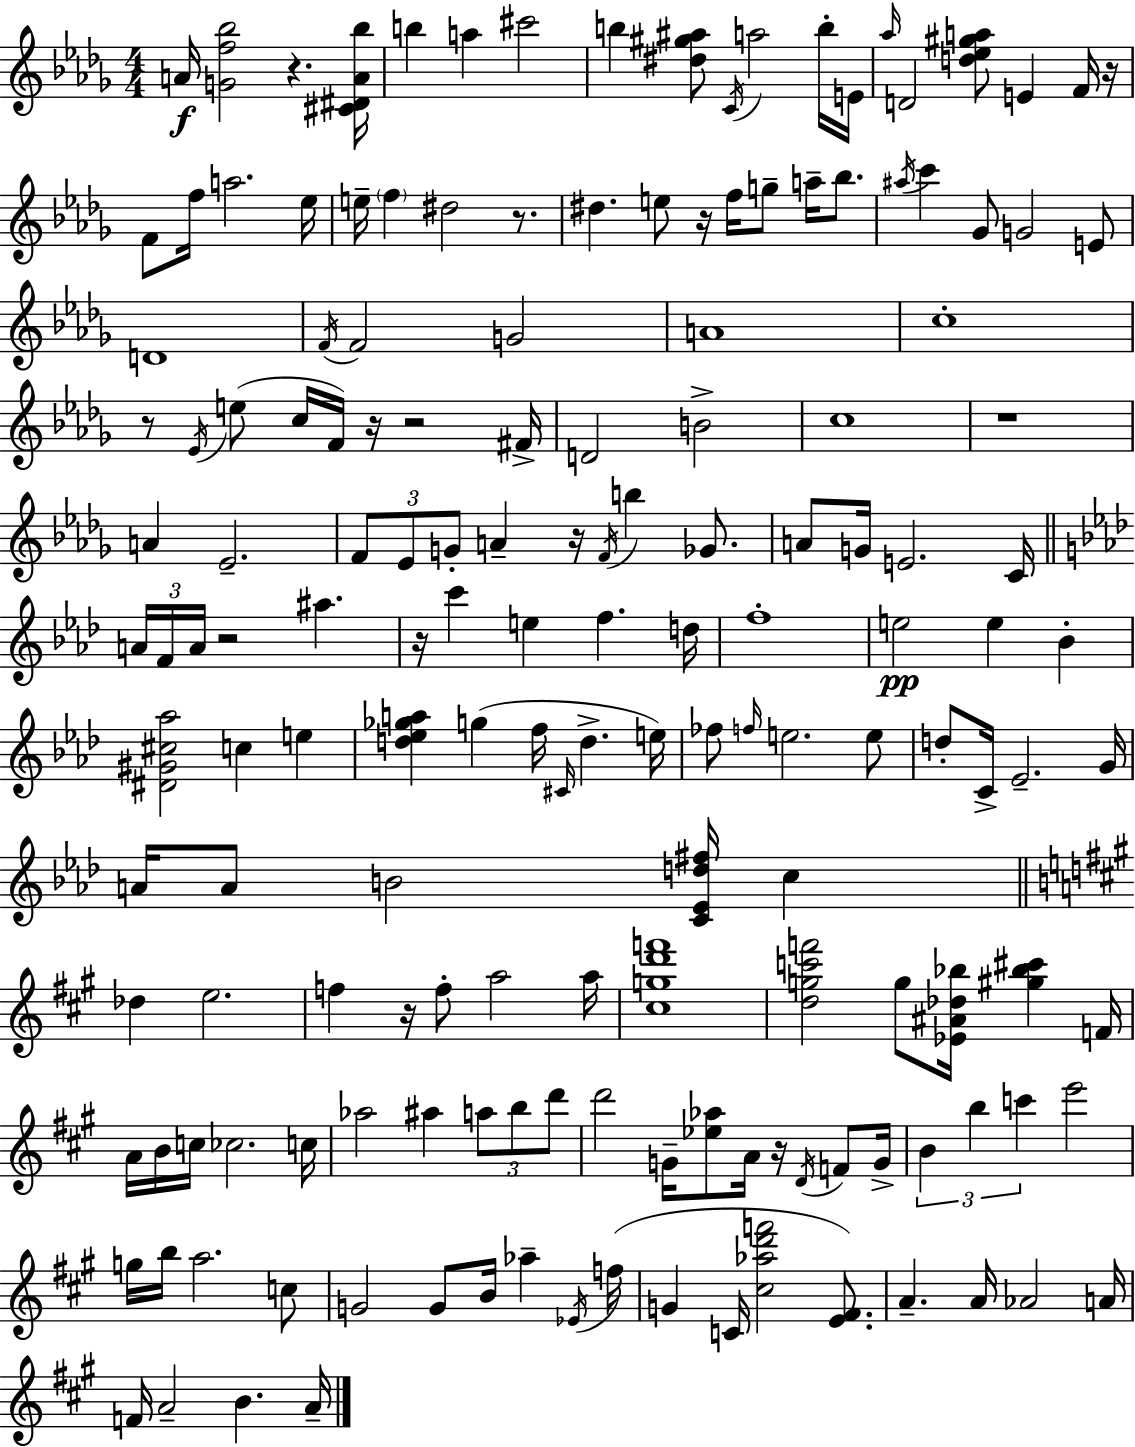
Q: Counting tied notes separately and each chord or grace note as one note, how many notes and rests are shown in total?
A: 164